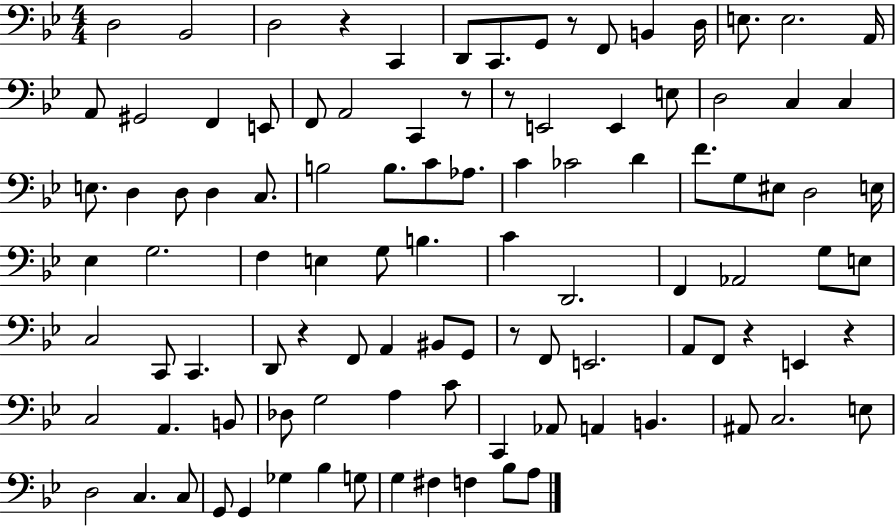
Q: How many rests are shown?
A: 8